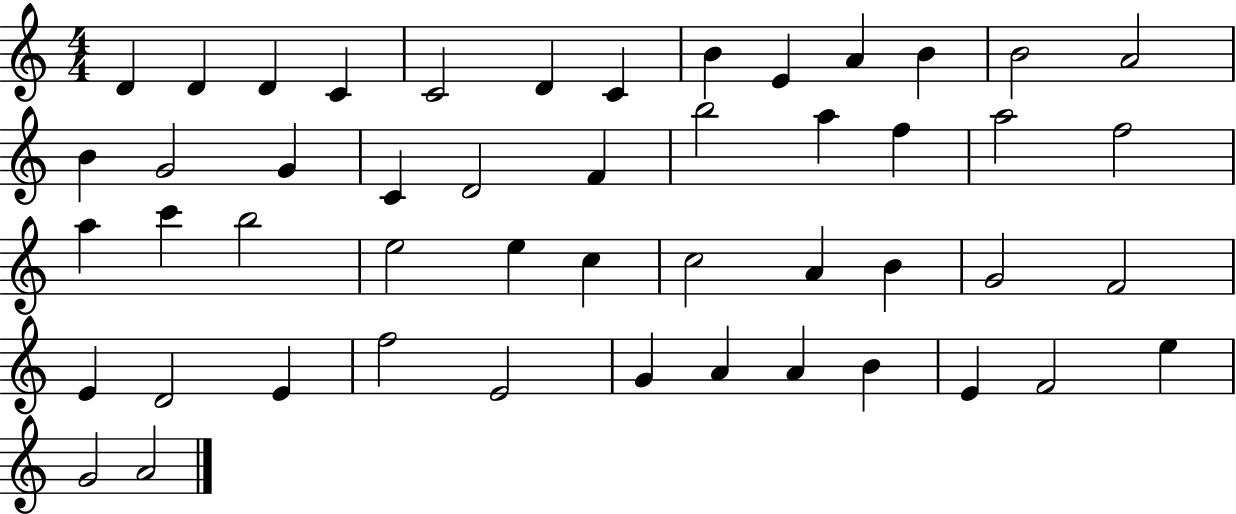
D4/q D4/q D4/q C4/q C4/h D4/q C4/q B4/q E4/q A4/q B4/q B4/h A4/h B4/q G4/h G4/q C4/q D4/h F4/q B5/h A5/q F5/q A5/h F5/h A5/q C6/q B5/h E5/h E5/q C5/q C5/h A4/q B4/q G4/h F4/h E4/q D4/h E4/q F5/h E4/h G4/q A4/q A4/q B4/q E4/q F4/h E5/q G4/h A4/h